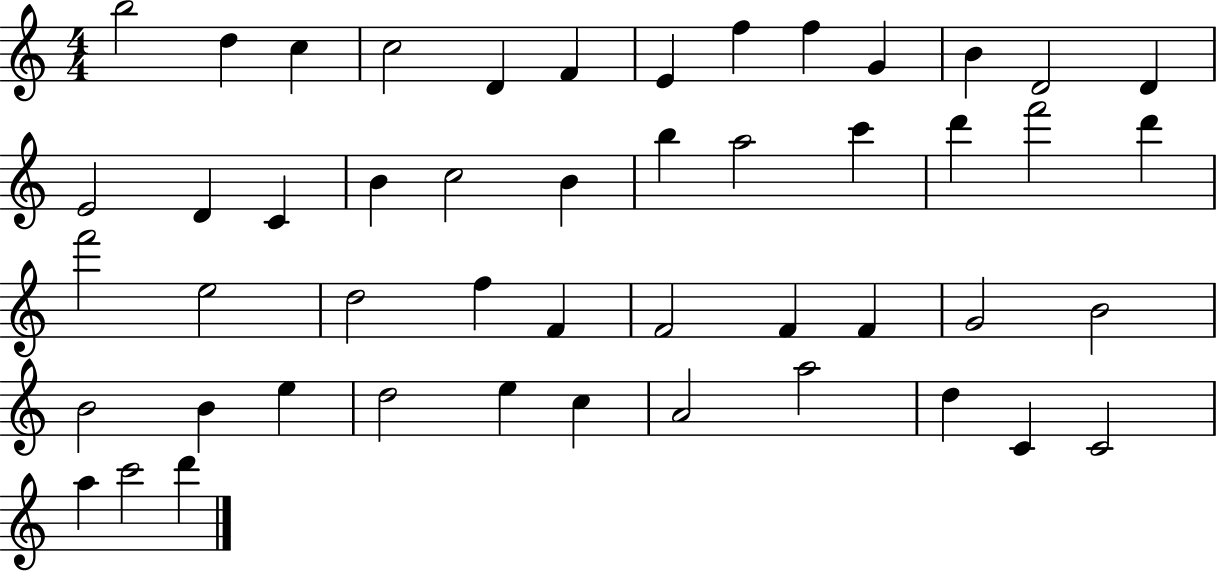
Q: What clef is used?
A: treble